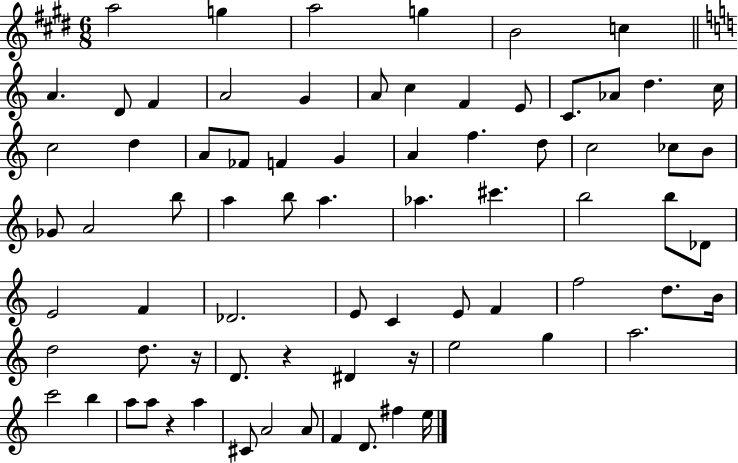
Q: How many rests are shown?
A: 4